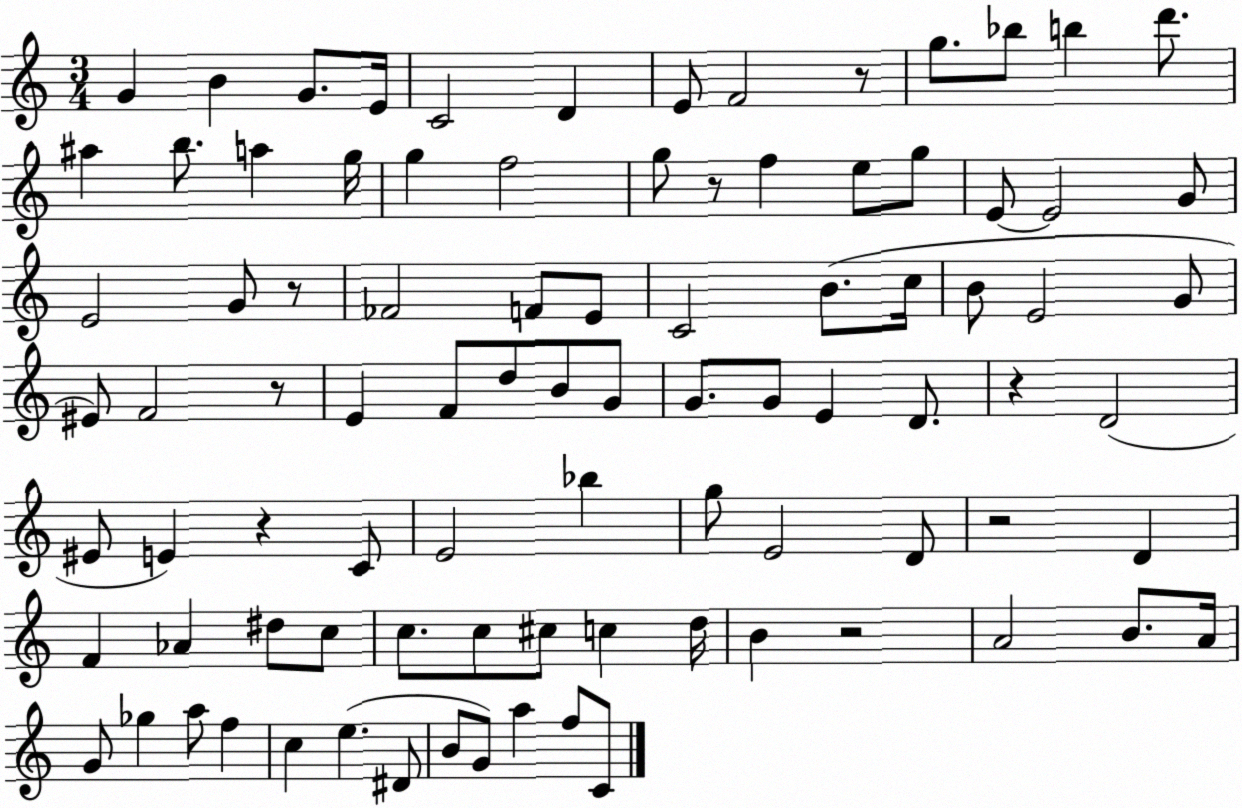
X:1
T:
M:3/4
L:1/8
K:C
G2 B2 G3/2 E/2 | C4 D2 | E F4 z | g3/2 _b =b2 d'3/2 |
^a2 b3/2 =a2 g/2 | g2 f4 | g z f2 e g | E- E4 G |
E4 G z | _F4 =F E | C4 (B3/2 c/2 | B E4 G |
^E) F4 z | E2 F d B G | G3/2 G E2 D3/2 | z2 (D4 |
^E =E2) z2 C | E4 _b2 | g E4 D | z4 D2 |
F2 _A2 ^d c | c3/2 c ^c =c2 d/2 | B2 z4 | A4 B3/2 A/2 |
G _g2 a f2 | c2 (e3 ^D | B G) a2 f C |]